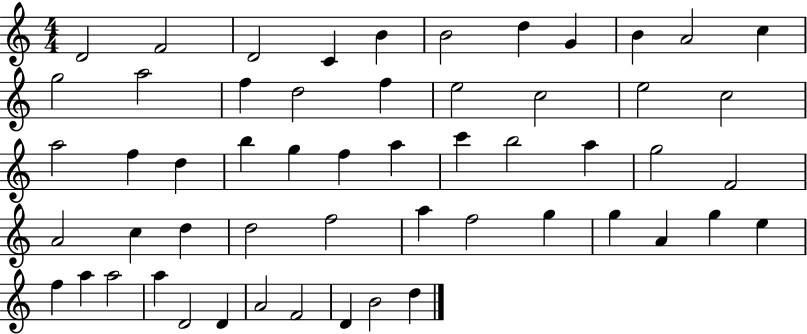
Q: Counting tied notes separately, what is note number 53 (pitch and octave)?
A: D4